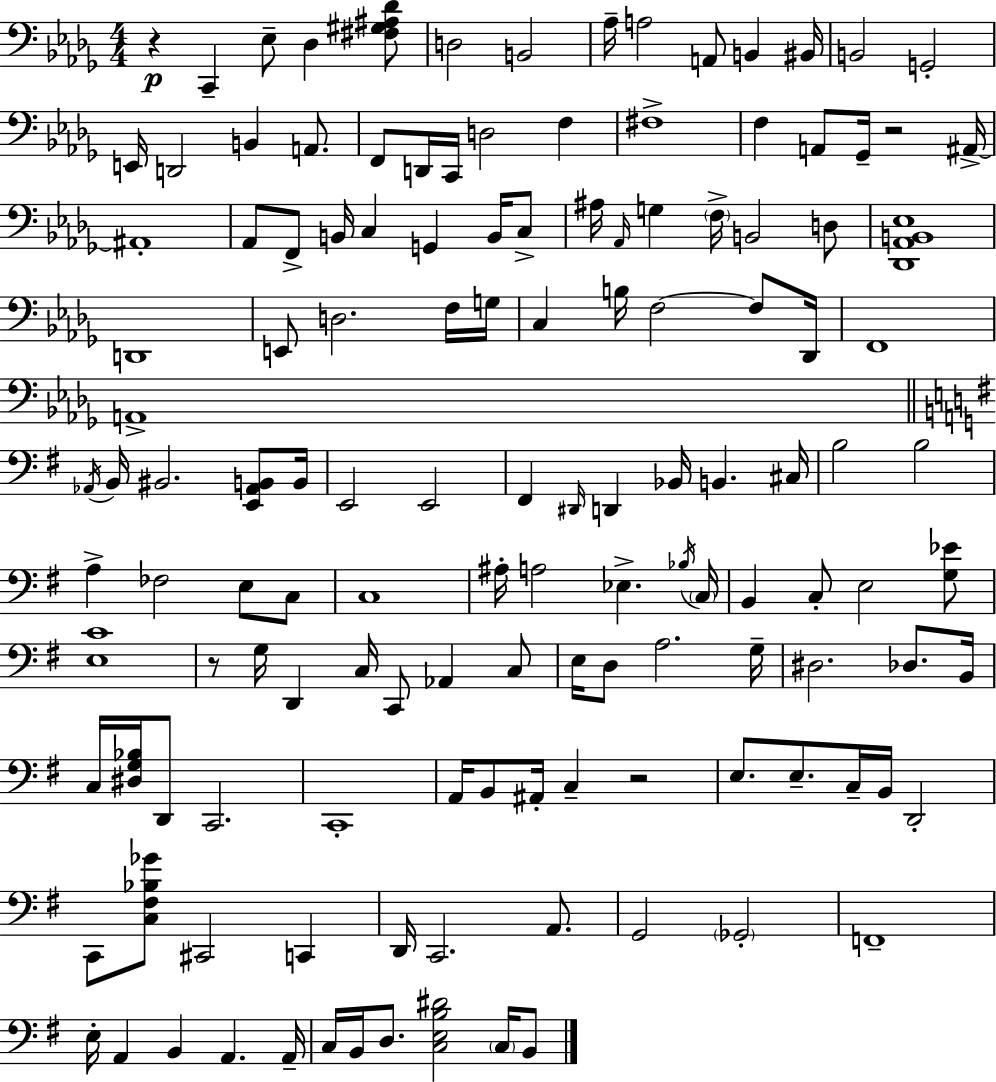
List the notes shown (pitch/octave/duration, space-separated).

R/q C2/q Eb3/e Db3/q [F#3,G#3,A#3,Db4]/e D3/h B2/h Ab3/s A3/h A2/e B2/q B#2/s B2/h G2/h E2/s D2/h B2/q A2/e. F2/e D2/s C2/s D3/h F3/q F#3/w F3/q A2/e Gb2/s R/h A#2/s A#2/w Ab2/e F2/e B2/s C3/q G2/q B2/s C3/e A#3/s {Ab2/s} G3/q F3/s B2/h D3/e [Db2,Ab2,B2,Eb3]/w D2/w E2/e D3/h. F3/s G3/s C3/q B3/s F3/h F3/e Db2/s F2/w A2/w {Ab2/s} B2/s B#2/h. [E2,Ab2,B2]/e B2/s E2/h E2/h F#2/q {D#2/s} D2/q Bb2/s B2/q. C#3/s B3/h B3/h A3/q Fb3/h E3/e C3/e C3/w A#3/s A3/h Eb3/q. {Bb3/s} C3/s B2/q C3/e E3/h [G3,Eb4]/e [E3,C4]/w R/e G3/s D2/q C3/s C2/e Ab2/q C3/e E3/s D3/e A3/h. G3/s D#3/h. Db3/e. B2/s C3/s [D#3,G3,Bb3]/s D2/e C2/h. C2/w A2/s B2/e A#2/s C3/q R/h E3/e. E3/e. C3/s B2/s D2/h C2/e [C3,F#3,Bb3,Gb4]/e C#2/h C2/q D2/s C2/h. A2/e. G2/h Gb2/h F2/w E3/s A2/q B2/q A2/q. A2/s C3/s B2/s D3/e. [C3,E3,B3,D#4]/h C3/s B2/e